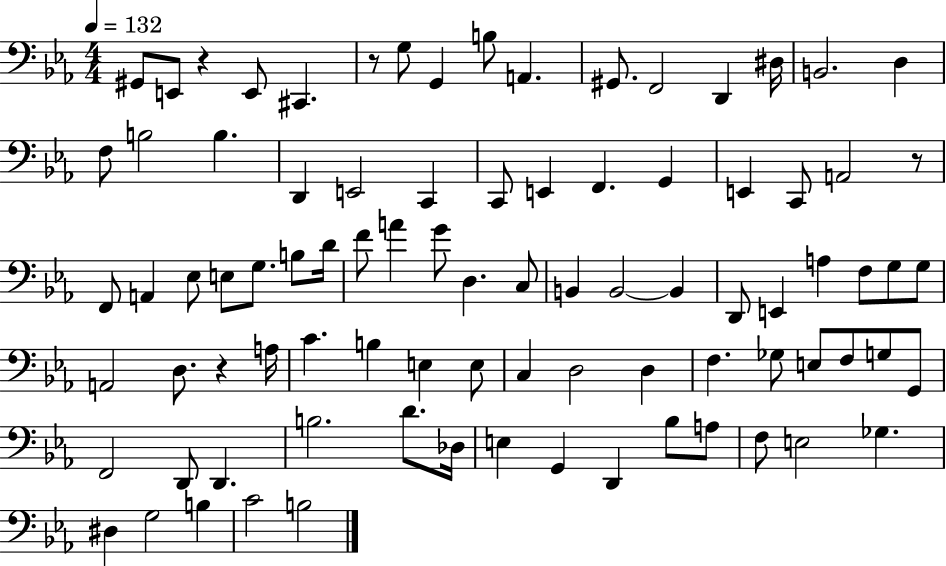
G#2/e E2/e R/q E2/e C#2/q. R/e G3/e G2/q B3/e A2/q. G#2/e. F2/h D2/q D#3/s B2/h. D3/q F3/e B3/h B3/q. D2/q E2/h C2/q C2/e E2/q F2/q. G2/q E2/q C2/e A2/h R/e F2/e A2/q Eb3/e E3/e G3/e. B3/e D4/s F4/e A4/q G4/e D3/q. C3/e B2/q B2/h B2/q D2/e E2/q A3/q F3/e G3/e G3/e A2/h D3/e. R/q A3/s C4/q. B3/q E3/q E3/e C3/q D3/h D3/q F3/q. Gb3/e E3/e F3/e G3/e G2/e F2/h D2/e D2/q. B3/h. D4/e. Db3/s E3/q G2/q D2/q Bb3/e A3/e F3/e E3/h Gb3/q. D#3/q G3/h B3/q C4/h B3/h